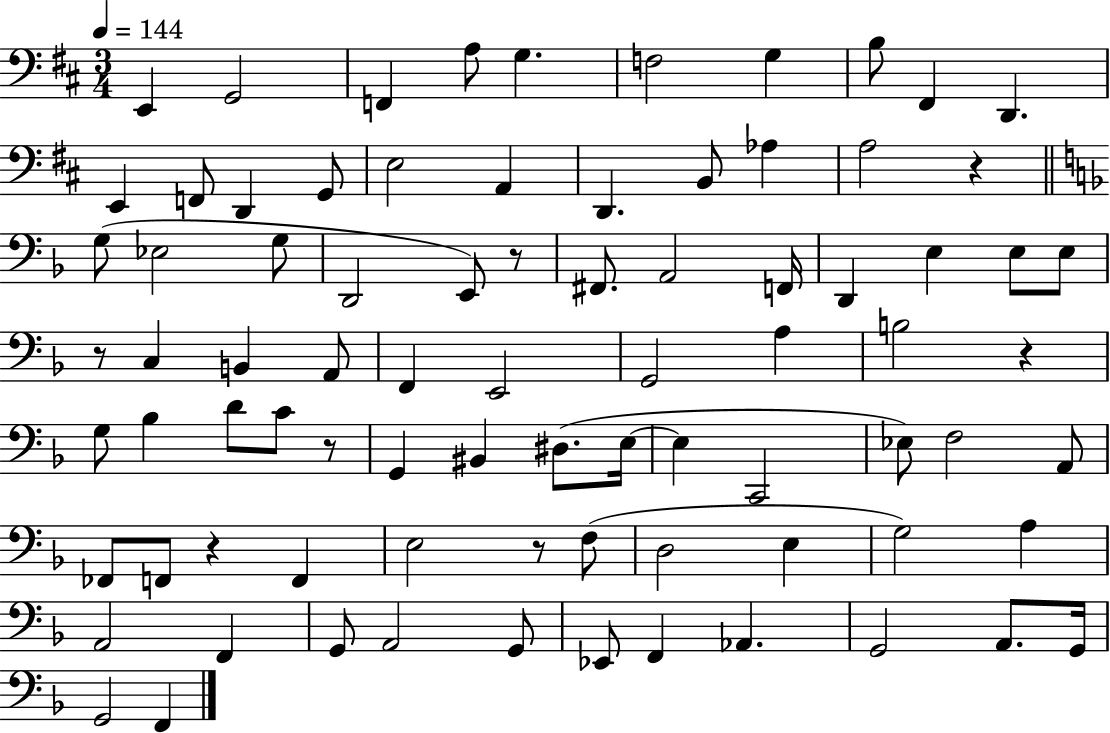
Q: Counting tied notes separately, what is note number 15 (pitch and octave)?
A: E3